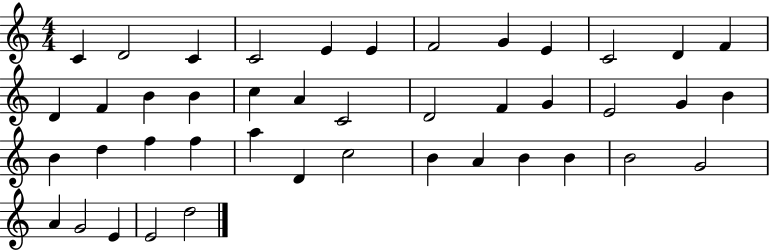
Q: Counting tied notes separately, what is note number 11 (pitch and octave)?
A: D4